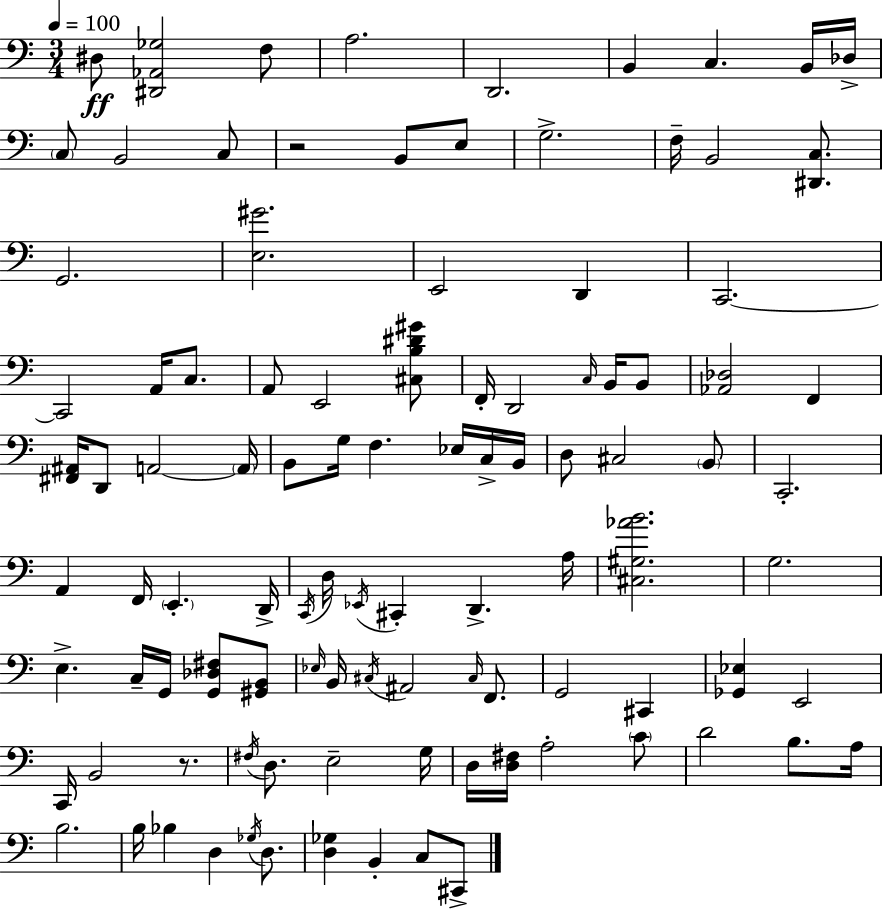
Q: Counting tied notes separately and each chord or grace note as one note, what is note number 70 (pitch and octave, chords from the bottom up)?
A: C#3